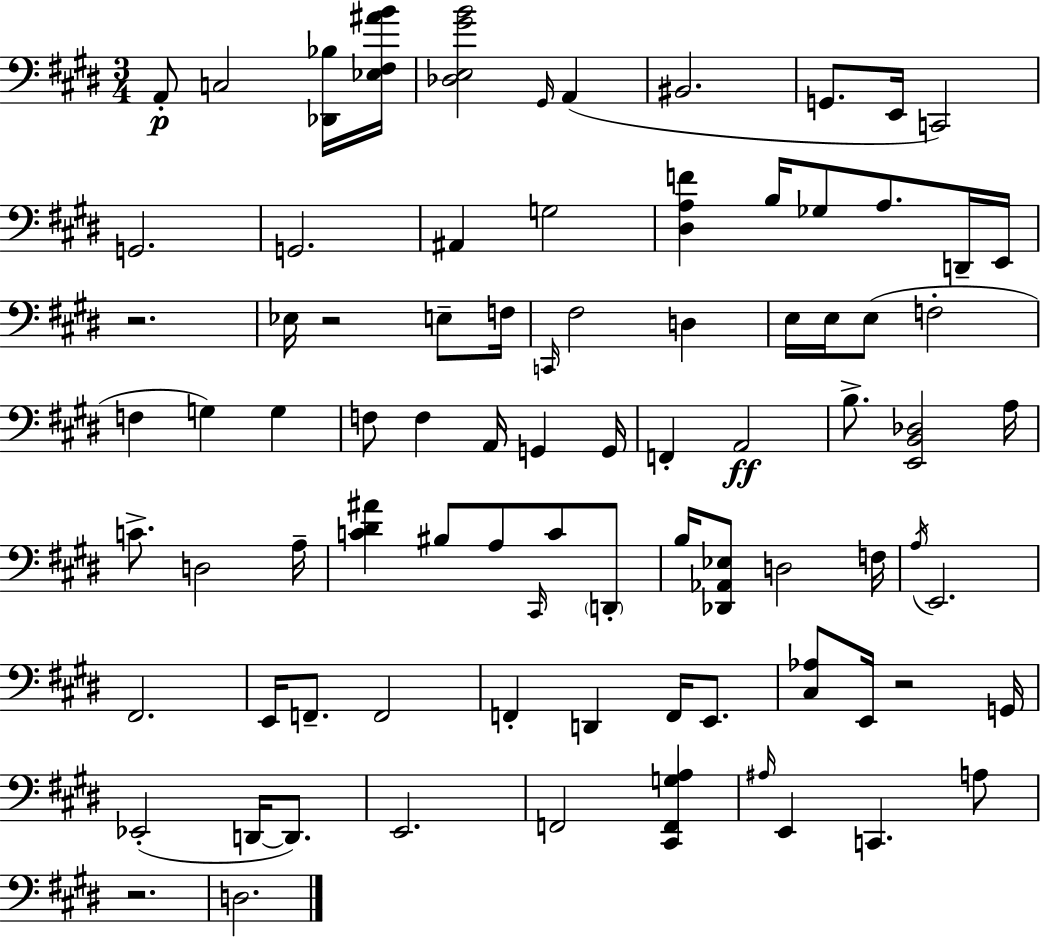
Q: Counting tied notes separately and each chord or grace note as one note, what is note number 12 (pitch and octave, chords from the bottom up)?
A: G2